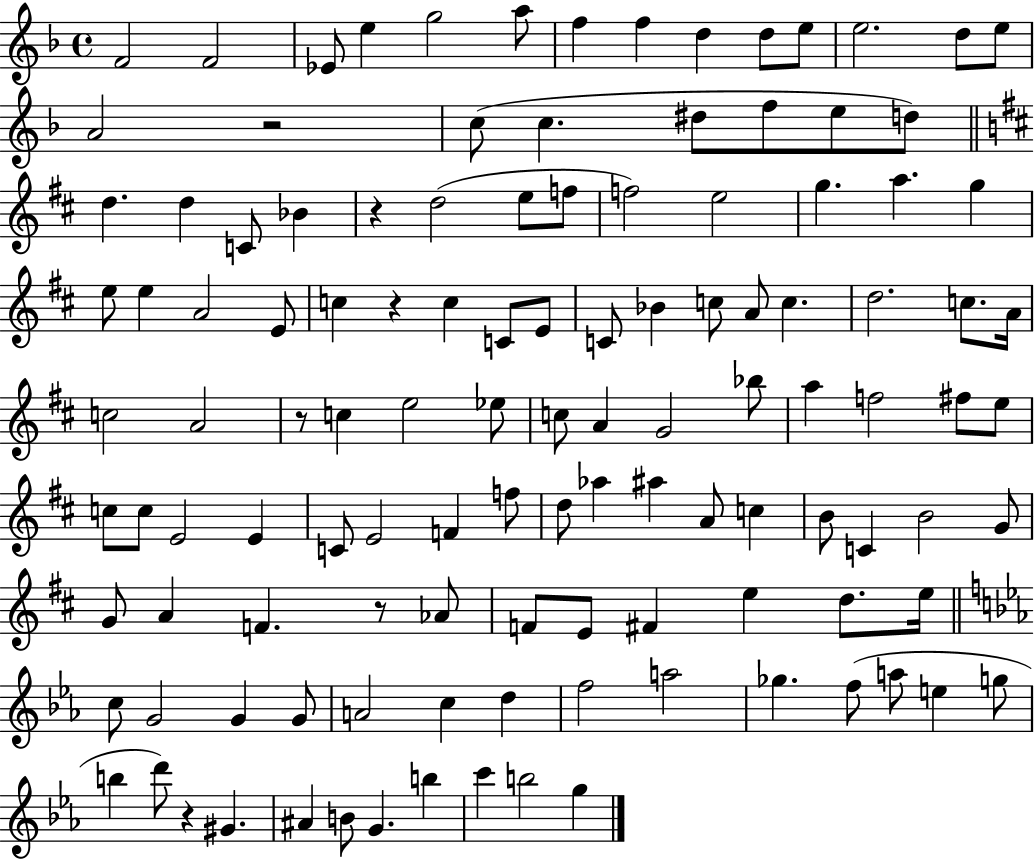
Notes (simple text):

F4/h F4/h Eb4/e E5/q G5/h A5/e F5/q F5/q D5/q D5/e E5/e E5/h. D5/e E5/e A4/h R/h C5/e C5/q. D#5/e F5/e E5/e D5/e D5/q. D5/q C4/e Bb4/q R/q D5/h E5/e F5/e F5/h E5/h G5/q. A5/q. G5/q E5/e E5/q A4/h E4/e C5/q R/q C5/q C4/e E4/e C4/e Bb4/q C5/e A4/e C5/q. D5/h. C5/e. A4/s C5/h A4/h R/e C5/q E5/h Eb5/e C5/e A4/q G4/h Bb5/e A5/q F5/h F#5/e E5/e C5/e C5/e E4/h E4/q C4/e E4/h F4/q F5/e D5/e Ab5/q A#5/q A4/e C5/q B4/e C4/q B4/h G4/e G4/e A4/q F4/q. R/e Ab4/e F4/e E4/e F#4/q E5/q D5/e. E5/s C5/e G4/h G4/q G4/e A4/h C5/q D5/q F5/h A5/h Gb5/q. F5/e A5/e E5/q G5/e B5/q D6/e R/q G#4/q. A#4/q B4/e G4/q. B5/q C6/q B5/h G5/q